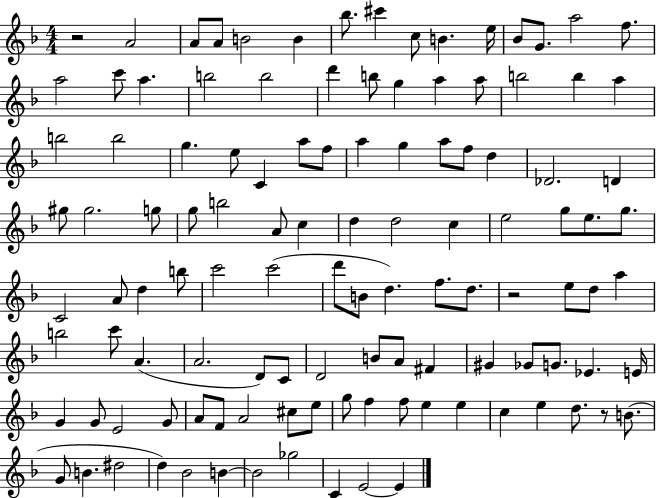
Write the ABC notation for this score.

X:1
T:
M:4/4
L:1/8
K:F
z4 A4 | A A =B4 =B2 | b3/2 ^c'2 =c =B3 e/2 | B G3/2 a4 f3/2 |
a4 c' a3 | =b4 =b4 | d'2 =b g2 a2 a | =b4 =b2 a2 |
=b4 =b4 | g3 e C2 a f | a2 g2 a f d2 | _D6 =D2 |
^g ^g6 =g | g =b4 A c2 | d2 d4 c2 | e4 g e3/2 g3/2 |
C4 A d2 =b | c'4 (c'4 | d' =B d3) f3/2 d3/2 | z4 e d a2 |
=b4 c' (A3 | A6 D) C | D4 =B A ^F2 | ^G2 _G =G3/2 _E3 =E/2 |
G2 G E4 G | A F A4 ^c e | g f2 f e2 e2 | c2 e2 d3/2 z (=B3/2 |
G =B3 ^d4 | d2) B4 =B2- | =B4 _g4 | C2 E4- E2 |]